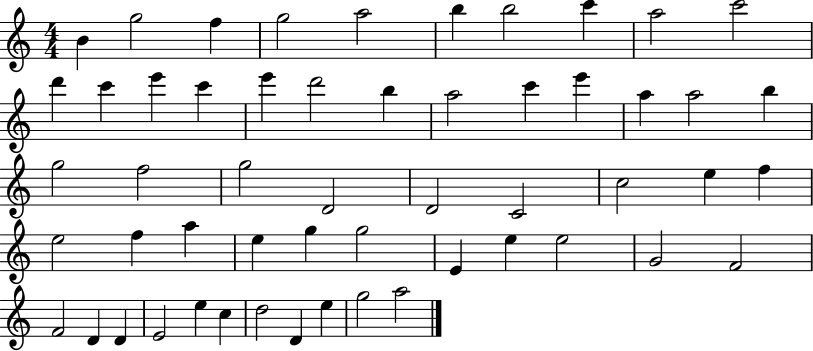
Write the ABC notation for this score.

X:1
T:
M:4/4
L:1/8
K:C
B2 g4 f2 | g4 a4 | b2 b4 c'2 | a4 c'4 |
d'2 c'2 e'2 c'2 | e'2 d'4 b2 | a4 c'2 e'2 | a2 a4 b2 |
g4 f4 | g4 D4 | D4 C4 | c4 e2 f2 |
e4 f2 a2 | e2 g2 g4 | E2 e2 e4 | G4 F4 |
F4 D2 D2 | E4 e2 c2 | d4 D2 e2 | g4 a4 |]